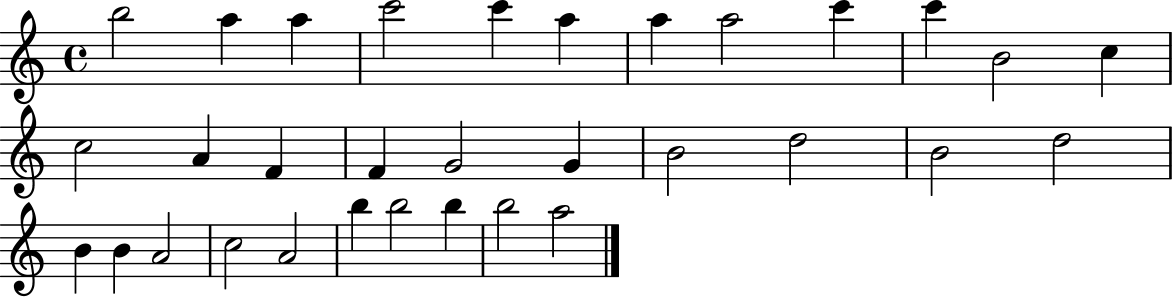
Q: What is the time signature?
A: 4/4